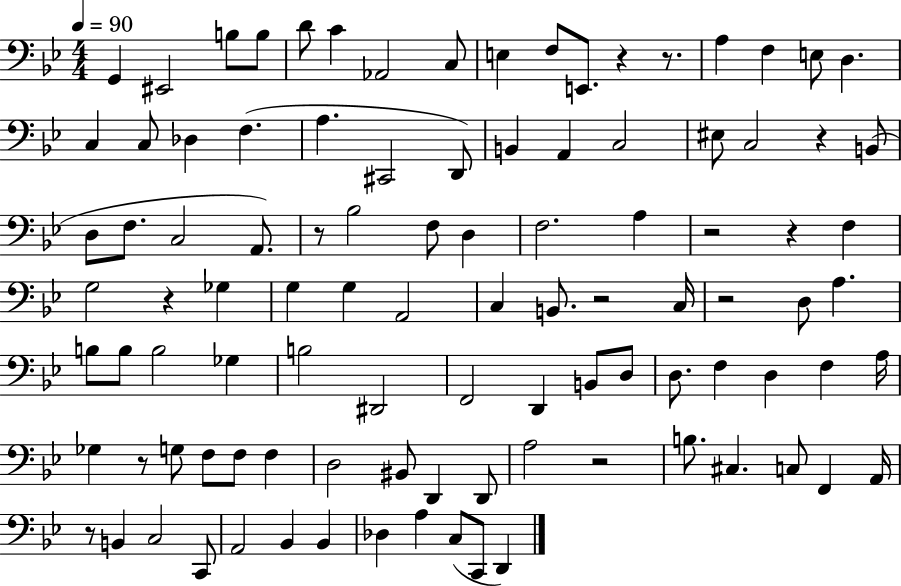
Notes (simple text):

G2/q E#2/h B3/e B3/e D4/e C4/q Ab2/h C3/e E3/q F3/e E2/e. R/q R/e. A3/q F3/q E3/e D3/q. C3/q C3/e Db3/q F3/q. A3/q. C#2/h D2/e B2/q A2/q C3/h E#3/e C3/h R/q B2/e D3/e F3/e. C3/h A2/e. R/e Bb3/h F3/e D3/q F3/h. A3/q R/h R/q F3/q G3/h R/q Gb3/q G3/q G3/q A2/h C3/q B2/e. R/h C3/s R/h D3/e A3/q. B3/e B3/e B3/h Gb3/q B3/h D#2/h F2/h D2/q B2/e D3/e D3/e. F3/q D3/q F3/q A3/s Gb3/q R/e G3/e F3/e F3/e F3/q D3/h B#2/e D2/q D2/e A3/h R/h B3/e. C#3/q. C3/e F2/q A2/s R/e B2/q C3/h C2/e A2/h Bb2/q Bb2/q Db3/q A3/q C3/e C2/e D2/q